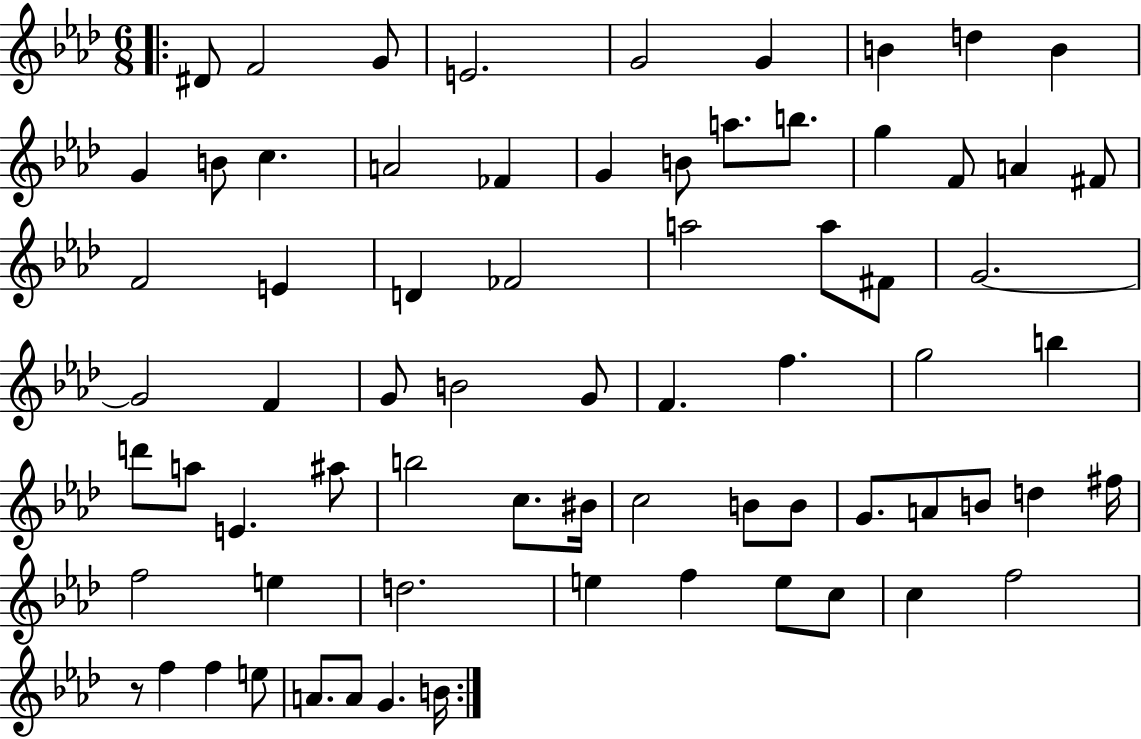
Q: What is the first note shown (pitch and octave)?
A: D#4